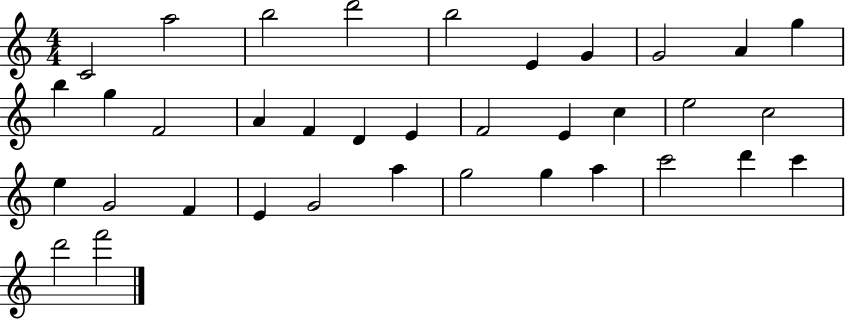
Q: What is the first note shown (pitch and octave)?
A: C4